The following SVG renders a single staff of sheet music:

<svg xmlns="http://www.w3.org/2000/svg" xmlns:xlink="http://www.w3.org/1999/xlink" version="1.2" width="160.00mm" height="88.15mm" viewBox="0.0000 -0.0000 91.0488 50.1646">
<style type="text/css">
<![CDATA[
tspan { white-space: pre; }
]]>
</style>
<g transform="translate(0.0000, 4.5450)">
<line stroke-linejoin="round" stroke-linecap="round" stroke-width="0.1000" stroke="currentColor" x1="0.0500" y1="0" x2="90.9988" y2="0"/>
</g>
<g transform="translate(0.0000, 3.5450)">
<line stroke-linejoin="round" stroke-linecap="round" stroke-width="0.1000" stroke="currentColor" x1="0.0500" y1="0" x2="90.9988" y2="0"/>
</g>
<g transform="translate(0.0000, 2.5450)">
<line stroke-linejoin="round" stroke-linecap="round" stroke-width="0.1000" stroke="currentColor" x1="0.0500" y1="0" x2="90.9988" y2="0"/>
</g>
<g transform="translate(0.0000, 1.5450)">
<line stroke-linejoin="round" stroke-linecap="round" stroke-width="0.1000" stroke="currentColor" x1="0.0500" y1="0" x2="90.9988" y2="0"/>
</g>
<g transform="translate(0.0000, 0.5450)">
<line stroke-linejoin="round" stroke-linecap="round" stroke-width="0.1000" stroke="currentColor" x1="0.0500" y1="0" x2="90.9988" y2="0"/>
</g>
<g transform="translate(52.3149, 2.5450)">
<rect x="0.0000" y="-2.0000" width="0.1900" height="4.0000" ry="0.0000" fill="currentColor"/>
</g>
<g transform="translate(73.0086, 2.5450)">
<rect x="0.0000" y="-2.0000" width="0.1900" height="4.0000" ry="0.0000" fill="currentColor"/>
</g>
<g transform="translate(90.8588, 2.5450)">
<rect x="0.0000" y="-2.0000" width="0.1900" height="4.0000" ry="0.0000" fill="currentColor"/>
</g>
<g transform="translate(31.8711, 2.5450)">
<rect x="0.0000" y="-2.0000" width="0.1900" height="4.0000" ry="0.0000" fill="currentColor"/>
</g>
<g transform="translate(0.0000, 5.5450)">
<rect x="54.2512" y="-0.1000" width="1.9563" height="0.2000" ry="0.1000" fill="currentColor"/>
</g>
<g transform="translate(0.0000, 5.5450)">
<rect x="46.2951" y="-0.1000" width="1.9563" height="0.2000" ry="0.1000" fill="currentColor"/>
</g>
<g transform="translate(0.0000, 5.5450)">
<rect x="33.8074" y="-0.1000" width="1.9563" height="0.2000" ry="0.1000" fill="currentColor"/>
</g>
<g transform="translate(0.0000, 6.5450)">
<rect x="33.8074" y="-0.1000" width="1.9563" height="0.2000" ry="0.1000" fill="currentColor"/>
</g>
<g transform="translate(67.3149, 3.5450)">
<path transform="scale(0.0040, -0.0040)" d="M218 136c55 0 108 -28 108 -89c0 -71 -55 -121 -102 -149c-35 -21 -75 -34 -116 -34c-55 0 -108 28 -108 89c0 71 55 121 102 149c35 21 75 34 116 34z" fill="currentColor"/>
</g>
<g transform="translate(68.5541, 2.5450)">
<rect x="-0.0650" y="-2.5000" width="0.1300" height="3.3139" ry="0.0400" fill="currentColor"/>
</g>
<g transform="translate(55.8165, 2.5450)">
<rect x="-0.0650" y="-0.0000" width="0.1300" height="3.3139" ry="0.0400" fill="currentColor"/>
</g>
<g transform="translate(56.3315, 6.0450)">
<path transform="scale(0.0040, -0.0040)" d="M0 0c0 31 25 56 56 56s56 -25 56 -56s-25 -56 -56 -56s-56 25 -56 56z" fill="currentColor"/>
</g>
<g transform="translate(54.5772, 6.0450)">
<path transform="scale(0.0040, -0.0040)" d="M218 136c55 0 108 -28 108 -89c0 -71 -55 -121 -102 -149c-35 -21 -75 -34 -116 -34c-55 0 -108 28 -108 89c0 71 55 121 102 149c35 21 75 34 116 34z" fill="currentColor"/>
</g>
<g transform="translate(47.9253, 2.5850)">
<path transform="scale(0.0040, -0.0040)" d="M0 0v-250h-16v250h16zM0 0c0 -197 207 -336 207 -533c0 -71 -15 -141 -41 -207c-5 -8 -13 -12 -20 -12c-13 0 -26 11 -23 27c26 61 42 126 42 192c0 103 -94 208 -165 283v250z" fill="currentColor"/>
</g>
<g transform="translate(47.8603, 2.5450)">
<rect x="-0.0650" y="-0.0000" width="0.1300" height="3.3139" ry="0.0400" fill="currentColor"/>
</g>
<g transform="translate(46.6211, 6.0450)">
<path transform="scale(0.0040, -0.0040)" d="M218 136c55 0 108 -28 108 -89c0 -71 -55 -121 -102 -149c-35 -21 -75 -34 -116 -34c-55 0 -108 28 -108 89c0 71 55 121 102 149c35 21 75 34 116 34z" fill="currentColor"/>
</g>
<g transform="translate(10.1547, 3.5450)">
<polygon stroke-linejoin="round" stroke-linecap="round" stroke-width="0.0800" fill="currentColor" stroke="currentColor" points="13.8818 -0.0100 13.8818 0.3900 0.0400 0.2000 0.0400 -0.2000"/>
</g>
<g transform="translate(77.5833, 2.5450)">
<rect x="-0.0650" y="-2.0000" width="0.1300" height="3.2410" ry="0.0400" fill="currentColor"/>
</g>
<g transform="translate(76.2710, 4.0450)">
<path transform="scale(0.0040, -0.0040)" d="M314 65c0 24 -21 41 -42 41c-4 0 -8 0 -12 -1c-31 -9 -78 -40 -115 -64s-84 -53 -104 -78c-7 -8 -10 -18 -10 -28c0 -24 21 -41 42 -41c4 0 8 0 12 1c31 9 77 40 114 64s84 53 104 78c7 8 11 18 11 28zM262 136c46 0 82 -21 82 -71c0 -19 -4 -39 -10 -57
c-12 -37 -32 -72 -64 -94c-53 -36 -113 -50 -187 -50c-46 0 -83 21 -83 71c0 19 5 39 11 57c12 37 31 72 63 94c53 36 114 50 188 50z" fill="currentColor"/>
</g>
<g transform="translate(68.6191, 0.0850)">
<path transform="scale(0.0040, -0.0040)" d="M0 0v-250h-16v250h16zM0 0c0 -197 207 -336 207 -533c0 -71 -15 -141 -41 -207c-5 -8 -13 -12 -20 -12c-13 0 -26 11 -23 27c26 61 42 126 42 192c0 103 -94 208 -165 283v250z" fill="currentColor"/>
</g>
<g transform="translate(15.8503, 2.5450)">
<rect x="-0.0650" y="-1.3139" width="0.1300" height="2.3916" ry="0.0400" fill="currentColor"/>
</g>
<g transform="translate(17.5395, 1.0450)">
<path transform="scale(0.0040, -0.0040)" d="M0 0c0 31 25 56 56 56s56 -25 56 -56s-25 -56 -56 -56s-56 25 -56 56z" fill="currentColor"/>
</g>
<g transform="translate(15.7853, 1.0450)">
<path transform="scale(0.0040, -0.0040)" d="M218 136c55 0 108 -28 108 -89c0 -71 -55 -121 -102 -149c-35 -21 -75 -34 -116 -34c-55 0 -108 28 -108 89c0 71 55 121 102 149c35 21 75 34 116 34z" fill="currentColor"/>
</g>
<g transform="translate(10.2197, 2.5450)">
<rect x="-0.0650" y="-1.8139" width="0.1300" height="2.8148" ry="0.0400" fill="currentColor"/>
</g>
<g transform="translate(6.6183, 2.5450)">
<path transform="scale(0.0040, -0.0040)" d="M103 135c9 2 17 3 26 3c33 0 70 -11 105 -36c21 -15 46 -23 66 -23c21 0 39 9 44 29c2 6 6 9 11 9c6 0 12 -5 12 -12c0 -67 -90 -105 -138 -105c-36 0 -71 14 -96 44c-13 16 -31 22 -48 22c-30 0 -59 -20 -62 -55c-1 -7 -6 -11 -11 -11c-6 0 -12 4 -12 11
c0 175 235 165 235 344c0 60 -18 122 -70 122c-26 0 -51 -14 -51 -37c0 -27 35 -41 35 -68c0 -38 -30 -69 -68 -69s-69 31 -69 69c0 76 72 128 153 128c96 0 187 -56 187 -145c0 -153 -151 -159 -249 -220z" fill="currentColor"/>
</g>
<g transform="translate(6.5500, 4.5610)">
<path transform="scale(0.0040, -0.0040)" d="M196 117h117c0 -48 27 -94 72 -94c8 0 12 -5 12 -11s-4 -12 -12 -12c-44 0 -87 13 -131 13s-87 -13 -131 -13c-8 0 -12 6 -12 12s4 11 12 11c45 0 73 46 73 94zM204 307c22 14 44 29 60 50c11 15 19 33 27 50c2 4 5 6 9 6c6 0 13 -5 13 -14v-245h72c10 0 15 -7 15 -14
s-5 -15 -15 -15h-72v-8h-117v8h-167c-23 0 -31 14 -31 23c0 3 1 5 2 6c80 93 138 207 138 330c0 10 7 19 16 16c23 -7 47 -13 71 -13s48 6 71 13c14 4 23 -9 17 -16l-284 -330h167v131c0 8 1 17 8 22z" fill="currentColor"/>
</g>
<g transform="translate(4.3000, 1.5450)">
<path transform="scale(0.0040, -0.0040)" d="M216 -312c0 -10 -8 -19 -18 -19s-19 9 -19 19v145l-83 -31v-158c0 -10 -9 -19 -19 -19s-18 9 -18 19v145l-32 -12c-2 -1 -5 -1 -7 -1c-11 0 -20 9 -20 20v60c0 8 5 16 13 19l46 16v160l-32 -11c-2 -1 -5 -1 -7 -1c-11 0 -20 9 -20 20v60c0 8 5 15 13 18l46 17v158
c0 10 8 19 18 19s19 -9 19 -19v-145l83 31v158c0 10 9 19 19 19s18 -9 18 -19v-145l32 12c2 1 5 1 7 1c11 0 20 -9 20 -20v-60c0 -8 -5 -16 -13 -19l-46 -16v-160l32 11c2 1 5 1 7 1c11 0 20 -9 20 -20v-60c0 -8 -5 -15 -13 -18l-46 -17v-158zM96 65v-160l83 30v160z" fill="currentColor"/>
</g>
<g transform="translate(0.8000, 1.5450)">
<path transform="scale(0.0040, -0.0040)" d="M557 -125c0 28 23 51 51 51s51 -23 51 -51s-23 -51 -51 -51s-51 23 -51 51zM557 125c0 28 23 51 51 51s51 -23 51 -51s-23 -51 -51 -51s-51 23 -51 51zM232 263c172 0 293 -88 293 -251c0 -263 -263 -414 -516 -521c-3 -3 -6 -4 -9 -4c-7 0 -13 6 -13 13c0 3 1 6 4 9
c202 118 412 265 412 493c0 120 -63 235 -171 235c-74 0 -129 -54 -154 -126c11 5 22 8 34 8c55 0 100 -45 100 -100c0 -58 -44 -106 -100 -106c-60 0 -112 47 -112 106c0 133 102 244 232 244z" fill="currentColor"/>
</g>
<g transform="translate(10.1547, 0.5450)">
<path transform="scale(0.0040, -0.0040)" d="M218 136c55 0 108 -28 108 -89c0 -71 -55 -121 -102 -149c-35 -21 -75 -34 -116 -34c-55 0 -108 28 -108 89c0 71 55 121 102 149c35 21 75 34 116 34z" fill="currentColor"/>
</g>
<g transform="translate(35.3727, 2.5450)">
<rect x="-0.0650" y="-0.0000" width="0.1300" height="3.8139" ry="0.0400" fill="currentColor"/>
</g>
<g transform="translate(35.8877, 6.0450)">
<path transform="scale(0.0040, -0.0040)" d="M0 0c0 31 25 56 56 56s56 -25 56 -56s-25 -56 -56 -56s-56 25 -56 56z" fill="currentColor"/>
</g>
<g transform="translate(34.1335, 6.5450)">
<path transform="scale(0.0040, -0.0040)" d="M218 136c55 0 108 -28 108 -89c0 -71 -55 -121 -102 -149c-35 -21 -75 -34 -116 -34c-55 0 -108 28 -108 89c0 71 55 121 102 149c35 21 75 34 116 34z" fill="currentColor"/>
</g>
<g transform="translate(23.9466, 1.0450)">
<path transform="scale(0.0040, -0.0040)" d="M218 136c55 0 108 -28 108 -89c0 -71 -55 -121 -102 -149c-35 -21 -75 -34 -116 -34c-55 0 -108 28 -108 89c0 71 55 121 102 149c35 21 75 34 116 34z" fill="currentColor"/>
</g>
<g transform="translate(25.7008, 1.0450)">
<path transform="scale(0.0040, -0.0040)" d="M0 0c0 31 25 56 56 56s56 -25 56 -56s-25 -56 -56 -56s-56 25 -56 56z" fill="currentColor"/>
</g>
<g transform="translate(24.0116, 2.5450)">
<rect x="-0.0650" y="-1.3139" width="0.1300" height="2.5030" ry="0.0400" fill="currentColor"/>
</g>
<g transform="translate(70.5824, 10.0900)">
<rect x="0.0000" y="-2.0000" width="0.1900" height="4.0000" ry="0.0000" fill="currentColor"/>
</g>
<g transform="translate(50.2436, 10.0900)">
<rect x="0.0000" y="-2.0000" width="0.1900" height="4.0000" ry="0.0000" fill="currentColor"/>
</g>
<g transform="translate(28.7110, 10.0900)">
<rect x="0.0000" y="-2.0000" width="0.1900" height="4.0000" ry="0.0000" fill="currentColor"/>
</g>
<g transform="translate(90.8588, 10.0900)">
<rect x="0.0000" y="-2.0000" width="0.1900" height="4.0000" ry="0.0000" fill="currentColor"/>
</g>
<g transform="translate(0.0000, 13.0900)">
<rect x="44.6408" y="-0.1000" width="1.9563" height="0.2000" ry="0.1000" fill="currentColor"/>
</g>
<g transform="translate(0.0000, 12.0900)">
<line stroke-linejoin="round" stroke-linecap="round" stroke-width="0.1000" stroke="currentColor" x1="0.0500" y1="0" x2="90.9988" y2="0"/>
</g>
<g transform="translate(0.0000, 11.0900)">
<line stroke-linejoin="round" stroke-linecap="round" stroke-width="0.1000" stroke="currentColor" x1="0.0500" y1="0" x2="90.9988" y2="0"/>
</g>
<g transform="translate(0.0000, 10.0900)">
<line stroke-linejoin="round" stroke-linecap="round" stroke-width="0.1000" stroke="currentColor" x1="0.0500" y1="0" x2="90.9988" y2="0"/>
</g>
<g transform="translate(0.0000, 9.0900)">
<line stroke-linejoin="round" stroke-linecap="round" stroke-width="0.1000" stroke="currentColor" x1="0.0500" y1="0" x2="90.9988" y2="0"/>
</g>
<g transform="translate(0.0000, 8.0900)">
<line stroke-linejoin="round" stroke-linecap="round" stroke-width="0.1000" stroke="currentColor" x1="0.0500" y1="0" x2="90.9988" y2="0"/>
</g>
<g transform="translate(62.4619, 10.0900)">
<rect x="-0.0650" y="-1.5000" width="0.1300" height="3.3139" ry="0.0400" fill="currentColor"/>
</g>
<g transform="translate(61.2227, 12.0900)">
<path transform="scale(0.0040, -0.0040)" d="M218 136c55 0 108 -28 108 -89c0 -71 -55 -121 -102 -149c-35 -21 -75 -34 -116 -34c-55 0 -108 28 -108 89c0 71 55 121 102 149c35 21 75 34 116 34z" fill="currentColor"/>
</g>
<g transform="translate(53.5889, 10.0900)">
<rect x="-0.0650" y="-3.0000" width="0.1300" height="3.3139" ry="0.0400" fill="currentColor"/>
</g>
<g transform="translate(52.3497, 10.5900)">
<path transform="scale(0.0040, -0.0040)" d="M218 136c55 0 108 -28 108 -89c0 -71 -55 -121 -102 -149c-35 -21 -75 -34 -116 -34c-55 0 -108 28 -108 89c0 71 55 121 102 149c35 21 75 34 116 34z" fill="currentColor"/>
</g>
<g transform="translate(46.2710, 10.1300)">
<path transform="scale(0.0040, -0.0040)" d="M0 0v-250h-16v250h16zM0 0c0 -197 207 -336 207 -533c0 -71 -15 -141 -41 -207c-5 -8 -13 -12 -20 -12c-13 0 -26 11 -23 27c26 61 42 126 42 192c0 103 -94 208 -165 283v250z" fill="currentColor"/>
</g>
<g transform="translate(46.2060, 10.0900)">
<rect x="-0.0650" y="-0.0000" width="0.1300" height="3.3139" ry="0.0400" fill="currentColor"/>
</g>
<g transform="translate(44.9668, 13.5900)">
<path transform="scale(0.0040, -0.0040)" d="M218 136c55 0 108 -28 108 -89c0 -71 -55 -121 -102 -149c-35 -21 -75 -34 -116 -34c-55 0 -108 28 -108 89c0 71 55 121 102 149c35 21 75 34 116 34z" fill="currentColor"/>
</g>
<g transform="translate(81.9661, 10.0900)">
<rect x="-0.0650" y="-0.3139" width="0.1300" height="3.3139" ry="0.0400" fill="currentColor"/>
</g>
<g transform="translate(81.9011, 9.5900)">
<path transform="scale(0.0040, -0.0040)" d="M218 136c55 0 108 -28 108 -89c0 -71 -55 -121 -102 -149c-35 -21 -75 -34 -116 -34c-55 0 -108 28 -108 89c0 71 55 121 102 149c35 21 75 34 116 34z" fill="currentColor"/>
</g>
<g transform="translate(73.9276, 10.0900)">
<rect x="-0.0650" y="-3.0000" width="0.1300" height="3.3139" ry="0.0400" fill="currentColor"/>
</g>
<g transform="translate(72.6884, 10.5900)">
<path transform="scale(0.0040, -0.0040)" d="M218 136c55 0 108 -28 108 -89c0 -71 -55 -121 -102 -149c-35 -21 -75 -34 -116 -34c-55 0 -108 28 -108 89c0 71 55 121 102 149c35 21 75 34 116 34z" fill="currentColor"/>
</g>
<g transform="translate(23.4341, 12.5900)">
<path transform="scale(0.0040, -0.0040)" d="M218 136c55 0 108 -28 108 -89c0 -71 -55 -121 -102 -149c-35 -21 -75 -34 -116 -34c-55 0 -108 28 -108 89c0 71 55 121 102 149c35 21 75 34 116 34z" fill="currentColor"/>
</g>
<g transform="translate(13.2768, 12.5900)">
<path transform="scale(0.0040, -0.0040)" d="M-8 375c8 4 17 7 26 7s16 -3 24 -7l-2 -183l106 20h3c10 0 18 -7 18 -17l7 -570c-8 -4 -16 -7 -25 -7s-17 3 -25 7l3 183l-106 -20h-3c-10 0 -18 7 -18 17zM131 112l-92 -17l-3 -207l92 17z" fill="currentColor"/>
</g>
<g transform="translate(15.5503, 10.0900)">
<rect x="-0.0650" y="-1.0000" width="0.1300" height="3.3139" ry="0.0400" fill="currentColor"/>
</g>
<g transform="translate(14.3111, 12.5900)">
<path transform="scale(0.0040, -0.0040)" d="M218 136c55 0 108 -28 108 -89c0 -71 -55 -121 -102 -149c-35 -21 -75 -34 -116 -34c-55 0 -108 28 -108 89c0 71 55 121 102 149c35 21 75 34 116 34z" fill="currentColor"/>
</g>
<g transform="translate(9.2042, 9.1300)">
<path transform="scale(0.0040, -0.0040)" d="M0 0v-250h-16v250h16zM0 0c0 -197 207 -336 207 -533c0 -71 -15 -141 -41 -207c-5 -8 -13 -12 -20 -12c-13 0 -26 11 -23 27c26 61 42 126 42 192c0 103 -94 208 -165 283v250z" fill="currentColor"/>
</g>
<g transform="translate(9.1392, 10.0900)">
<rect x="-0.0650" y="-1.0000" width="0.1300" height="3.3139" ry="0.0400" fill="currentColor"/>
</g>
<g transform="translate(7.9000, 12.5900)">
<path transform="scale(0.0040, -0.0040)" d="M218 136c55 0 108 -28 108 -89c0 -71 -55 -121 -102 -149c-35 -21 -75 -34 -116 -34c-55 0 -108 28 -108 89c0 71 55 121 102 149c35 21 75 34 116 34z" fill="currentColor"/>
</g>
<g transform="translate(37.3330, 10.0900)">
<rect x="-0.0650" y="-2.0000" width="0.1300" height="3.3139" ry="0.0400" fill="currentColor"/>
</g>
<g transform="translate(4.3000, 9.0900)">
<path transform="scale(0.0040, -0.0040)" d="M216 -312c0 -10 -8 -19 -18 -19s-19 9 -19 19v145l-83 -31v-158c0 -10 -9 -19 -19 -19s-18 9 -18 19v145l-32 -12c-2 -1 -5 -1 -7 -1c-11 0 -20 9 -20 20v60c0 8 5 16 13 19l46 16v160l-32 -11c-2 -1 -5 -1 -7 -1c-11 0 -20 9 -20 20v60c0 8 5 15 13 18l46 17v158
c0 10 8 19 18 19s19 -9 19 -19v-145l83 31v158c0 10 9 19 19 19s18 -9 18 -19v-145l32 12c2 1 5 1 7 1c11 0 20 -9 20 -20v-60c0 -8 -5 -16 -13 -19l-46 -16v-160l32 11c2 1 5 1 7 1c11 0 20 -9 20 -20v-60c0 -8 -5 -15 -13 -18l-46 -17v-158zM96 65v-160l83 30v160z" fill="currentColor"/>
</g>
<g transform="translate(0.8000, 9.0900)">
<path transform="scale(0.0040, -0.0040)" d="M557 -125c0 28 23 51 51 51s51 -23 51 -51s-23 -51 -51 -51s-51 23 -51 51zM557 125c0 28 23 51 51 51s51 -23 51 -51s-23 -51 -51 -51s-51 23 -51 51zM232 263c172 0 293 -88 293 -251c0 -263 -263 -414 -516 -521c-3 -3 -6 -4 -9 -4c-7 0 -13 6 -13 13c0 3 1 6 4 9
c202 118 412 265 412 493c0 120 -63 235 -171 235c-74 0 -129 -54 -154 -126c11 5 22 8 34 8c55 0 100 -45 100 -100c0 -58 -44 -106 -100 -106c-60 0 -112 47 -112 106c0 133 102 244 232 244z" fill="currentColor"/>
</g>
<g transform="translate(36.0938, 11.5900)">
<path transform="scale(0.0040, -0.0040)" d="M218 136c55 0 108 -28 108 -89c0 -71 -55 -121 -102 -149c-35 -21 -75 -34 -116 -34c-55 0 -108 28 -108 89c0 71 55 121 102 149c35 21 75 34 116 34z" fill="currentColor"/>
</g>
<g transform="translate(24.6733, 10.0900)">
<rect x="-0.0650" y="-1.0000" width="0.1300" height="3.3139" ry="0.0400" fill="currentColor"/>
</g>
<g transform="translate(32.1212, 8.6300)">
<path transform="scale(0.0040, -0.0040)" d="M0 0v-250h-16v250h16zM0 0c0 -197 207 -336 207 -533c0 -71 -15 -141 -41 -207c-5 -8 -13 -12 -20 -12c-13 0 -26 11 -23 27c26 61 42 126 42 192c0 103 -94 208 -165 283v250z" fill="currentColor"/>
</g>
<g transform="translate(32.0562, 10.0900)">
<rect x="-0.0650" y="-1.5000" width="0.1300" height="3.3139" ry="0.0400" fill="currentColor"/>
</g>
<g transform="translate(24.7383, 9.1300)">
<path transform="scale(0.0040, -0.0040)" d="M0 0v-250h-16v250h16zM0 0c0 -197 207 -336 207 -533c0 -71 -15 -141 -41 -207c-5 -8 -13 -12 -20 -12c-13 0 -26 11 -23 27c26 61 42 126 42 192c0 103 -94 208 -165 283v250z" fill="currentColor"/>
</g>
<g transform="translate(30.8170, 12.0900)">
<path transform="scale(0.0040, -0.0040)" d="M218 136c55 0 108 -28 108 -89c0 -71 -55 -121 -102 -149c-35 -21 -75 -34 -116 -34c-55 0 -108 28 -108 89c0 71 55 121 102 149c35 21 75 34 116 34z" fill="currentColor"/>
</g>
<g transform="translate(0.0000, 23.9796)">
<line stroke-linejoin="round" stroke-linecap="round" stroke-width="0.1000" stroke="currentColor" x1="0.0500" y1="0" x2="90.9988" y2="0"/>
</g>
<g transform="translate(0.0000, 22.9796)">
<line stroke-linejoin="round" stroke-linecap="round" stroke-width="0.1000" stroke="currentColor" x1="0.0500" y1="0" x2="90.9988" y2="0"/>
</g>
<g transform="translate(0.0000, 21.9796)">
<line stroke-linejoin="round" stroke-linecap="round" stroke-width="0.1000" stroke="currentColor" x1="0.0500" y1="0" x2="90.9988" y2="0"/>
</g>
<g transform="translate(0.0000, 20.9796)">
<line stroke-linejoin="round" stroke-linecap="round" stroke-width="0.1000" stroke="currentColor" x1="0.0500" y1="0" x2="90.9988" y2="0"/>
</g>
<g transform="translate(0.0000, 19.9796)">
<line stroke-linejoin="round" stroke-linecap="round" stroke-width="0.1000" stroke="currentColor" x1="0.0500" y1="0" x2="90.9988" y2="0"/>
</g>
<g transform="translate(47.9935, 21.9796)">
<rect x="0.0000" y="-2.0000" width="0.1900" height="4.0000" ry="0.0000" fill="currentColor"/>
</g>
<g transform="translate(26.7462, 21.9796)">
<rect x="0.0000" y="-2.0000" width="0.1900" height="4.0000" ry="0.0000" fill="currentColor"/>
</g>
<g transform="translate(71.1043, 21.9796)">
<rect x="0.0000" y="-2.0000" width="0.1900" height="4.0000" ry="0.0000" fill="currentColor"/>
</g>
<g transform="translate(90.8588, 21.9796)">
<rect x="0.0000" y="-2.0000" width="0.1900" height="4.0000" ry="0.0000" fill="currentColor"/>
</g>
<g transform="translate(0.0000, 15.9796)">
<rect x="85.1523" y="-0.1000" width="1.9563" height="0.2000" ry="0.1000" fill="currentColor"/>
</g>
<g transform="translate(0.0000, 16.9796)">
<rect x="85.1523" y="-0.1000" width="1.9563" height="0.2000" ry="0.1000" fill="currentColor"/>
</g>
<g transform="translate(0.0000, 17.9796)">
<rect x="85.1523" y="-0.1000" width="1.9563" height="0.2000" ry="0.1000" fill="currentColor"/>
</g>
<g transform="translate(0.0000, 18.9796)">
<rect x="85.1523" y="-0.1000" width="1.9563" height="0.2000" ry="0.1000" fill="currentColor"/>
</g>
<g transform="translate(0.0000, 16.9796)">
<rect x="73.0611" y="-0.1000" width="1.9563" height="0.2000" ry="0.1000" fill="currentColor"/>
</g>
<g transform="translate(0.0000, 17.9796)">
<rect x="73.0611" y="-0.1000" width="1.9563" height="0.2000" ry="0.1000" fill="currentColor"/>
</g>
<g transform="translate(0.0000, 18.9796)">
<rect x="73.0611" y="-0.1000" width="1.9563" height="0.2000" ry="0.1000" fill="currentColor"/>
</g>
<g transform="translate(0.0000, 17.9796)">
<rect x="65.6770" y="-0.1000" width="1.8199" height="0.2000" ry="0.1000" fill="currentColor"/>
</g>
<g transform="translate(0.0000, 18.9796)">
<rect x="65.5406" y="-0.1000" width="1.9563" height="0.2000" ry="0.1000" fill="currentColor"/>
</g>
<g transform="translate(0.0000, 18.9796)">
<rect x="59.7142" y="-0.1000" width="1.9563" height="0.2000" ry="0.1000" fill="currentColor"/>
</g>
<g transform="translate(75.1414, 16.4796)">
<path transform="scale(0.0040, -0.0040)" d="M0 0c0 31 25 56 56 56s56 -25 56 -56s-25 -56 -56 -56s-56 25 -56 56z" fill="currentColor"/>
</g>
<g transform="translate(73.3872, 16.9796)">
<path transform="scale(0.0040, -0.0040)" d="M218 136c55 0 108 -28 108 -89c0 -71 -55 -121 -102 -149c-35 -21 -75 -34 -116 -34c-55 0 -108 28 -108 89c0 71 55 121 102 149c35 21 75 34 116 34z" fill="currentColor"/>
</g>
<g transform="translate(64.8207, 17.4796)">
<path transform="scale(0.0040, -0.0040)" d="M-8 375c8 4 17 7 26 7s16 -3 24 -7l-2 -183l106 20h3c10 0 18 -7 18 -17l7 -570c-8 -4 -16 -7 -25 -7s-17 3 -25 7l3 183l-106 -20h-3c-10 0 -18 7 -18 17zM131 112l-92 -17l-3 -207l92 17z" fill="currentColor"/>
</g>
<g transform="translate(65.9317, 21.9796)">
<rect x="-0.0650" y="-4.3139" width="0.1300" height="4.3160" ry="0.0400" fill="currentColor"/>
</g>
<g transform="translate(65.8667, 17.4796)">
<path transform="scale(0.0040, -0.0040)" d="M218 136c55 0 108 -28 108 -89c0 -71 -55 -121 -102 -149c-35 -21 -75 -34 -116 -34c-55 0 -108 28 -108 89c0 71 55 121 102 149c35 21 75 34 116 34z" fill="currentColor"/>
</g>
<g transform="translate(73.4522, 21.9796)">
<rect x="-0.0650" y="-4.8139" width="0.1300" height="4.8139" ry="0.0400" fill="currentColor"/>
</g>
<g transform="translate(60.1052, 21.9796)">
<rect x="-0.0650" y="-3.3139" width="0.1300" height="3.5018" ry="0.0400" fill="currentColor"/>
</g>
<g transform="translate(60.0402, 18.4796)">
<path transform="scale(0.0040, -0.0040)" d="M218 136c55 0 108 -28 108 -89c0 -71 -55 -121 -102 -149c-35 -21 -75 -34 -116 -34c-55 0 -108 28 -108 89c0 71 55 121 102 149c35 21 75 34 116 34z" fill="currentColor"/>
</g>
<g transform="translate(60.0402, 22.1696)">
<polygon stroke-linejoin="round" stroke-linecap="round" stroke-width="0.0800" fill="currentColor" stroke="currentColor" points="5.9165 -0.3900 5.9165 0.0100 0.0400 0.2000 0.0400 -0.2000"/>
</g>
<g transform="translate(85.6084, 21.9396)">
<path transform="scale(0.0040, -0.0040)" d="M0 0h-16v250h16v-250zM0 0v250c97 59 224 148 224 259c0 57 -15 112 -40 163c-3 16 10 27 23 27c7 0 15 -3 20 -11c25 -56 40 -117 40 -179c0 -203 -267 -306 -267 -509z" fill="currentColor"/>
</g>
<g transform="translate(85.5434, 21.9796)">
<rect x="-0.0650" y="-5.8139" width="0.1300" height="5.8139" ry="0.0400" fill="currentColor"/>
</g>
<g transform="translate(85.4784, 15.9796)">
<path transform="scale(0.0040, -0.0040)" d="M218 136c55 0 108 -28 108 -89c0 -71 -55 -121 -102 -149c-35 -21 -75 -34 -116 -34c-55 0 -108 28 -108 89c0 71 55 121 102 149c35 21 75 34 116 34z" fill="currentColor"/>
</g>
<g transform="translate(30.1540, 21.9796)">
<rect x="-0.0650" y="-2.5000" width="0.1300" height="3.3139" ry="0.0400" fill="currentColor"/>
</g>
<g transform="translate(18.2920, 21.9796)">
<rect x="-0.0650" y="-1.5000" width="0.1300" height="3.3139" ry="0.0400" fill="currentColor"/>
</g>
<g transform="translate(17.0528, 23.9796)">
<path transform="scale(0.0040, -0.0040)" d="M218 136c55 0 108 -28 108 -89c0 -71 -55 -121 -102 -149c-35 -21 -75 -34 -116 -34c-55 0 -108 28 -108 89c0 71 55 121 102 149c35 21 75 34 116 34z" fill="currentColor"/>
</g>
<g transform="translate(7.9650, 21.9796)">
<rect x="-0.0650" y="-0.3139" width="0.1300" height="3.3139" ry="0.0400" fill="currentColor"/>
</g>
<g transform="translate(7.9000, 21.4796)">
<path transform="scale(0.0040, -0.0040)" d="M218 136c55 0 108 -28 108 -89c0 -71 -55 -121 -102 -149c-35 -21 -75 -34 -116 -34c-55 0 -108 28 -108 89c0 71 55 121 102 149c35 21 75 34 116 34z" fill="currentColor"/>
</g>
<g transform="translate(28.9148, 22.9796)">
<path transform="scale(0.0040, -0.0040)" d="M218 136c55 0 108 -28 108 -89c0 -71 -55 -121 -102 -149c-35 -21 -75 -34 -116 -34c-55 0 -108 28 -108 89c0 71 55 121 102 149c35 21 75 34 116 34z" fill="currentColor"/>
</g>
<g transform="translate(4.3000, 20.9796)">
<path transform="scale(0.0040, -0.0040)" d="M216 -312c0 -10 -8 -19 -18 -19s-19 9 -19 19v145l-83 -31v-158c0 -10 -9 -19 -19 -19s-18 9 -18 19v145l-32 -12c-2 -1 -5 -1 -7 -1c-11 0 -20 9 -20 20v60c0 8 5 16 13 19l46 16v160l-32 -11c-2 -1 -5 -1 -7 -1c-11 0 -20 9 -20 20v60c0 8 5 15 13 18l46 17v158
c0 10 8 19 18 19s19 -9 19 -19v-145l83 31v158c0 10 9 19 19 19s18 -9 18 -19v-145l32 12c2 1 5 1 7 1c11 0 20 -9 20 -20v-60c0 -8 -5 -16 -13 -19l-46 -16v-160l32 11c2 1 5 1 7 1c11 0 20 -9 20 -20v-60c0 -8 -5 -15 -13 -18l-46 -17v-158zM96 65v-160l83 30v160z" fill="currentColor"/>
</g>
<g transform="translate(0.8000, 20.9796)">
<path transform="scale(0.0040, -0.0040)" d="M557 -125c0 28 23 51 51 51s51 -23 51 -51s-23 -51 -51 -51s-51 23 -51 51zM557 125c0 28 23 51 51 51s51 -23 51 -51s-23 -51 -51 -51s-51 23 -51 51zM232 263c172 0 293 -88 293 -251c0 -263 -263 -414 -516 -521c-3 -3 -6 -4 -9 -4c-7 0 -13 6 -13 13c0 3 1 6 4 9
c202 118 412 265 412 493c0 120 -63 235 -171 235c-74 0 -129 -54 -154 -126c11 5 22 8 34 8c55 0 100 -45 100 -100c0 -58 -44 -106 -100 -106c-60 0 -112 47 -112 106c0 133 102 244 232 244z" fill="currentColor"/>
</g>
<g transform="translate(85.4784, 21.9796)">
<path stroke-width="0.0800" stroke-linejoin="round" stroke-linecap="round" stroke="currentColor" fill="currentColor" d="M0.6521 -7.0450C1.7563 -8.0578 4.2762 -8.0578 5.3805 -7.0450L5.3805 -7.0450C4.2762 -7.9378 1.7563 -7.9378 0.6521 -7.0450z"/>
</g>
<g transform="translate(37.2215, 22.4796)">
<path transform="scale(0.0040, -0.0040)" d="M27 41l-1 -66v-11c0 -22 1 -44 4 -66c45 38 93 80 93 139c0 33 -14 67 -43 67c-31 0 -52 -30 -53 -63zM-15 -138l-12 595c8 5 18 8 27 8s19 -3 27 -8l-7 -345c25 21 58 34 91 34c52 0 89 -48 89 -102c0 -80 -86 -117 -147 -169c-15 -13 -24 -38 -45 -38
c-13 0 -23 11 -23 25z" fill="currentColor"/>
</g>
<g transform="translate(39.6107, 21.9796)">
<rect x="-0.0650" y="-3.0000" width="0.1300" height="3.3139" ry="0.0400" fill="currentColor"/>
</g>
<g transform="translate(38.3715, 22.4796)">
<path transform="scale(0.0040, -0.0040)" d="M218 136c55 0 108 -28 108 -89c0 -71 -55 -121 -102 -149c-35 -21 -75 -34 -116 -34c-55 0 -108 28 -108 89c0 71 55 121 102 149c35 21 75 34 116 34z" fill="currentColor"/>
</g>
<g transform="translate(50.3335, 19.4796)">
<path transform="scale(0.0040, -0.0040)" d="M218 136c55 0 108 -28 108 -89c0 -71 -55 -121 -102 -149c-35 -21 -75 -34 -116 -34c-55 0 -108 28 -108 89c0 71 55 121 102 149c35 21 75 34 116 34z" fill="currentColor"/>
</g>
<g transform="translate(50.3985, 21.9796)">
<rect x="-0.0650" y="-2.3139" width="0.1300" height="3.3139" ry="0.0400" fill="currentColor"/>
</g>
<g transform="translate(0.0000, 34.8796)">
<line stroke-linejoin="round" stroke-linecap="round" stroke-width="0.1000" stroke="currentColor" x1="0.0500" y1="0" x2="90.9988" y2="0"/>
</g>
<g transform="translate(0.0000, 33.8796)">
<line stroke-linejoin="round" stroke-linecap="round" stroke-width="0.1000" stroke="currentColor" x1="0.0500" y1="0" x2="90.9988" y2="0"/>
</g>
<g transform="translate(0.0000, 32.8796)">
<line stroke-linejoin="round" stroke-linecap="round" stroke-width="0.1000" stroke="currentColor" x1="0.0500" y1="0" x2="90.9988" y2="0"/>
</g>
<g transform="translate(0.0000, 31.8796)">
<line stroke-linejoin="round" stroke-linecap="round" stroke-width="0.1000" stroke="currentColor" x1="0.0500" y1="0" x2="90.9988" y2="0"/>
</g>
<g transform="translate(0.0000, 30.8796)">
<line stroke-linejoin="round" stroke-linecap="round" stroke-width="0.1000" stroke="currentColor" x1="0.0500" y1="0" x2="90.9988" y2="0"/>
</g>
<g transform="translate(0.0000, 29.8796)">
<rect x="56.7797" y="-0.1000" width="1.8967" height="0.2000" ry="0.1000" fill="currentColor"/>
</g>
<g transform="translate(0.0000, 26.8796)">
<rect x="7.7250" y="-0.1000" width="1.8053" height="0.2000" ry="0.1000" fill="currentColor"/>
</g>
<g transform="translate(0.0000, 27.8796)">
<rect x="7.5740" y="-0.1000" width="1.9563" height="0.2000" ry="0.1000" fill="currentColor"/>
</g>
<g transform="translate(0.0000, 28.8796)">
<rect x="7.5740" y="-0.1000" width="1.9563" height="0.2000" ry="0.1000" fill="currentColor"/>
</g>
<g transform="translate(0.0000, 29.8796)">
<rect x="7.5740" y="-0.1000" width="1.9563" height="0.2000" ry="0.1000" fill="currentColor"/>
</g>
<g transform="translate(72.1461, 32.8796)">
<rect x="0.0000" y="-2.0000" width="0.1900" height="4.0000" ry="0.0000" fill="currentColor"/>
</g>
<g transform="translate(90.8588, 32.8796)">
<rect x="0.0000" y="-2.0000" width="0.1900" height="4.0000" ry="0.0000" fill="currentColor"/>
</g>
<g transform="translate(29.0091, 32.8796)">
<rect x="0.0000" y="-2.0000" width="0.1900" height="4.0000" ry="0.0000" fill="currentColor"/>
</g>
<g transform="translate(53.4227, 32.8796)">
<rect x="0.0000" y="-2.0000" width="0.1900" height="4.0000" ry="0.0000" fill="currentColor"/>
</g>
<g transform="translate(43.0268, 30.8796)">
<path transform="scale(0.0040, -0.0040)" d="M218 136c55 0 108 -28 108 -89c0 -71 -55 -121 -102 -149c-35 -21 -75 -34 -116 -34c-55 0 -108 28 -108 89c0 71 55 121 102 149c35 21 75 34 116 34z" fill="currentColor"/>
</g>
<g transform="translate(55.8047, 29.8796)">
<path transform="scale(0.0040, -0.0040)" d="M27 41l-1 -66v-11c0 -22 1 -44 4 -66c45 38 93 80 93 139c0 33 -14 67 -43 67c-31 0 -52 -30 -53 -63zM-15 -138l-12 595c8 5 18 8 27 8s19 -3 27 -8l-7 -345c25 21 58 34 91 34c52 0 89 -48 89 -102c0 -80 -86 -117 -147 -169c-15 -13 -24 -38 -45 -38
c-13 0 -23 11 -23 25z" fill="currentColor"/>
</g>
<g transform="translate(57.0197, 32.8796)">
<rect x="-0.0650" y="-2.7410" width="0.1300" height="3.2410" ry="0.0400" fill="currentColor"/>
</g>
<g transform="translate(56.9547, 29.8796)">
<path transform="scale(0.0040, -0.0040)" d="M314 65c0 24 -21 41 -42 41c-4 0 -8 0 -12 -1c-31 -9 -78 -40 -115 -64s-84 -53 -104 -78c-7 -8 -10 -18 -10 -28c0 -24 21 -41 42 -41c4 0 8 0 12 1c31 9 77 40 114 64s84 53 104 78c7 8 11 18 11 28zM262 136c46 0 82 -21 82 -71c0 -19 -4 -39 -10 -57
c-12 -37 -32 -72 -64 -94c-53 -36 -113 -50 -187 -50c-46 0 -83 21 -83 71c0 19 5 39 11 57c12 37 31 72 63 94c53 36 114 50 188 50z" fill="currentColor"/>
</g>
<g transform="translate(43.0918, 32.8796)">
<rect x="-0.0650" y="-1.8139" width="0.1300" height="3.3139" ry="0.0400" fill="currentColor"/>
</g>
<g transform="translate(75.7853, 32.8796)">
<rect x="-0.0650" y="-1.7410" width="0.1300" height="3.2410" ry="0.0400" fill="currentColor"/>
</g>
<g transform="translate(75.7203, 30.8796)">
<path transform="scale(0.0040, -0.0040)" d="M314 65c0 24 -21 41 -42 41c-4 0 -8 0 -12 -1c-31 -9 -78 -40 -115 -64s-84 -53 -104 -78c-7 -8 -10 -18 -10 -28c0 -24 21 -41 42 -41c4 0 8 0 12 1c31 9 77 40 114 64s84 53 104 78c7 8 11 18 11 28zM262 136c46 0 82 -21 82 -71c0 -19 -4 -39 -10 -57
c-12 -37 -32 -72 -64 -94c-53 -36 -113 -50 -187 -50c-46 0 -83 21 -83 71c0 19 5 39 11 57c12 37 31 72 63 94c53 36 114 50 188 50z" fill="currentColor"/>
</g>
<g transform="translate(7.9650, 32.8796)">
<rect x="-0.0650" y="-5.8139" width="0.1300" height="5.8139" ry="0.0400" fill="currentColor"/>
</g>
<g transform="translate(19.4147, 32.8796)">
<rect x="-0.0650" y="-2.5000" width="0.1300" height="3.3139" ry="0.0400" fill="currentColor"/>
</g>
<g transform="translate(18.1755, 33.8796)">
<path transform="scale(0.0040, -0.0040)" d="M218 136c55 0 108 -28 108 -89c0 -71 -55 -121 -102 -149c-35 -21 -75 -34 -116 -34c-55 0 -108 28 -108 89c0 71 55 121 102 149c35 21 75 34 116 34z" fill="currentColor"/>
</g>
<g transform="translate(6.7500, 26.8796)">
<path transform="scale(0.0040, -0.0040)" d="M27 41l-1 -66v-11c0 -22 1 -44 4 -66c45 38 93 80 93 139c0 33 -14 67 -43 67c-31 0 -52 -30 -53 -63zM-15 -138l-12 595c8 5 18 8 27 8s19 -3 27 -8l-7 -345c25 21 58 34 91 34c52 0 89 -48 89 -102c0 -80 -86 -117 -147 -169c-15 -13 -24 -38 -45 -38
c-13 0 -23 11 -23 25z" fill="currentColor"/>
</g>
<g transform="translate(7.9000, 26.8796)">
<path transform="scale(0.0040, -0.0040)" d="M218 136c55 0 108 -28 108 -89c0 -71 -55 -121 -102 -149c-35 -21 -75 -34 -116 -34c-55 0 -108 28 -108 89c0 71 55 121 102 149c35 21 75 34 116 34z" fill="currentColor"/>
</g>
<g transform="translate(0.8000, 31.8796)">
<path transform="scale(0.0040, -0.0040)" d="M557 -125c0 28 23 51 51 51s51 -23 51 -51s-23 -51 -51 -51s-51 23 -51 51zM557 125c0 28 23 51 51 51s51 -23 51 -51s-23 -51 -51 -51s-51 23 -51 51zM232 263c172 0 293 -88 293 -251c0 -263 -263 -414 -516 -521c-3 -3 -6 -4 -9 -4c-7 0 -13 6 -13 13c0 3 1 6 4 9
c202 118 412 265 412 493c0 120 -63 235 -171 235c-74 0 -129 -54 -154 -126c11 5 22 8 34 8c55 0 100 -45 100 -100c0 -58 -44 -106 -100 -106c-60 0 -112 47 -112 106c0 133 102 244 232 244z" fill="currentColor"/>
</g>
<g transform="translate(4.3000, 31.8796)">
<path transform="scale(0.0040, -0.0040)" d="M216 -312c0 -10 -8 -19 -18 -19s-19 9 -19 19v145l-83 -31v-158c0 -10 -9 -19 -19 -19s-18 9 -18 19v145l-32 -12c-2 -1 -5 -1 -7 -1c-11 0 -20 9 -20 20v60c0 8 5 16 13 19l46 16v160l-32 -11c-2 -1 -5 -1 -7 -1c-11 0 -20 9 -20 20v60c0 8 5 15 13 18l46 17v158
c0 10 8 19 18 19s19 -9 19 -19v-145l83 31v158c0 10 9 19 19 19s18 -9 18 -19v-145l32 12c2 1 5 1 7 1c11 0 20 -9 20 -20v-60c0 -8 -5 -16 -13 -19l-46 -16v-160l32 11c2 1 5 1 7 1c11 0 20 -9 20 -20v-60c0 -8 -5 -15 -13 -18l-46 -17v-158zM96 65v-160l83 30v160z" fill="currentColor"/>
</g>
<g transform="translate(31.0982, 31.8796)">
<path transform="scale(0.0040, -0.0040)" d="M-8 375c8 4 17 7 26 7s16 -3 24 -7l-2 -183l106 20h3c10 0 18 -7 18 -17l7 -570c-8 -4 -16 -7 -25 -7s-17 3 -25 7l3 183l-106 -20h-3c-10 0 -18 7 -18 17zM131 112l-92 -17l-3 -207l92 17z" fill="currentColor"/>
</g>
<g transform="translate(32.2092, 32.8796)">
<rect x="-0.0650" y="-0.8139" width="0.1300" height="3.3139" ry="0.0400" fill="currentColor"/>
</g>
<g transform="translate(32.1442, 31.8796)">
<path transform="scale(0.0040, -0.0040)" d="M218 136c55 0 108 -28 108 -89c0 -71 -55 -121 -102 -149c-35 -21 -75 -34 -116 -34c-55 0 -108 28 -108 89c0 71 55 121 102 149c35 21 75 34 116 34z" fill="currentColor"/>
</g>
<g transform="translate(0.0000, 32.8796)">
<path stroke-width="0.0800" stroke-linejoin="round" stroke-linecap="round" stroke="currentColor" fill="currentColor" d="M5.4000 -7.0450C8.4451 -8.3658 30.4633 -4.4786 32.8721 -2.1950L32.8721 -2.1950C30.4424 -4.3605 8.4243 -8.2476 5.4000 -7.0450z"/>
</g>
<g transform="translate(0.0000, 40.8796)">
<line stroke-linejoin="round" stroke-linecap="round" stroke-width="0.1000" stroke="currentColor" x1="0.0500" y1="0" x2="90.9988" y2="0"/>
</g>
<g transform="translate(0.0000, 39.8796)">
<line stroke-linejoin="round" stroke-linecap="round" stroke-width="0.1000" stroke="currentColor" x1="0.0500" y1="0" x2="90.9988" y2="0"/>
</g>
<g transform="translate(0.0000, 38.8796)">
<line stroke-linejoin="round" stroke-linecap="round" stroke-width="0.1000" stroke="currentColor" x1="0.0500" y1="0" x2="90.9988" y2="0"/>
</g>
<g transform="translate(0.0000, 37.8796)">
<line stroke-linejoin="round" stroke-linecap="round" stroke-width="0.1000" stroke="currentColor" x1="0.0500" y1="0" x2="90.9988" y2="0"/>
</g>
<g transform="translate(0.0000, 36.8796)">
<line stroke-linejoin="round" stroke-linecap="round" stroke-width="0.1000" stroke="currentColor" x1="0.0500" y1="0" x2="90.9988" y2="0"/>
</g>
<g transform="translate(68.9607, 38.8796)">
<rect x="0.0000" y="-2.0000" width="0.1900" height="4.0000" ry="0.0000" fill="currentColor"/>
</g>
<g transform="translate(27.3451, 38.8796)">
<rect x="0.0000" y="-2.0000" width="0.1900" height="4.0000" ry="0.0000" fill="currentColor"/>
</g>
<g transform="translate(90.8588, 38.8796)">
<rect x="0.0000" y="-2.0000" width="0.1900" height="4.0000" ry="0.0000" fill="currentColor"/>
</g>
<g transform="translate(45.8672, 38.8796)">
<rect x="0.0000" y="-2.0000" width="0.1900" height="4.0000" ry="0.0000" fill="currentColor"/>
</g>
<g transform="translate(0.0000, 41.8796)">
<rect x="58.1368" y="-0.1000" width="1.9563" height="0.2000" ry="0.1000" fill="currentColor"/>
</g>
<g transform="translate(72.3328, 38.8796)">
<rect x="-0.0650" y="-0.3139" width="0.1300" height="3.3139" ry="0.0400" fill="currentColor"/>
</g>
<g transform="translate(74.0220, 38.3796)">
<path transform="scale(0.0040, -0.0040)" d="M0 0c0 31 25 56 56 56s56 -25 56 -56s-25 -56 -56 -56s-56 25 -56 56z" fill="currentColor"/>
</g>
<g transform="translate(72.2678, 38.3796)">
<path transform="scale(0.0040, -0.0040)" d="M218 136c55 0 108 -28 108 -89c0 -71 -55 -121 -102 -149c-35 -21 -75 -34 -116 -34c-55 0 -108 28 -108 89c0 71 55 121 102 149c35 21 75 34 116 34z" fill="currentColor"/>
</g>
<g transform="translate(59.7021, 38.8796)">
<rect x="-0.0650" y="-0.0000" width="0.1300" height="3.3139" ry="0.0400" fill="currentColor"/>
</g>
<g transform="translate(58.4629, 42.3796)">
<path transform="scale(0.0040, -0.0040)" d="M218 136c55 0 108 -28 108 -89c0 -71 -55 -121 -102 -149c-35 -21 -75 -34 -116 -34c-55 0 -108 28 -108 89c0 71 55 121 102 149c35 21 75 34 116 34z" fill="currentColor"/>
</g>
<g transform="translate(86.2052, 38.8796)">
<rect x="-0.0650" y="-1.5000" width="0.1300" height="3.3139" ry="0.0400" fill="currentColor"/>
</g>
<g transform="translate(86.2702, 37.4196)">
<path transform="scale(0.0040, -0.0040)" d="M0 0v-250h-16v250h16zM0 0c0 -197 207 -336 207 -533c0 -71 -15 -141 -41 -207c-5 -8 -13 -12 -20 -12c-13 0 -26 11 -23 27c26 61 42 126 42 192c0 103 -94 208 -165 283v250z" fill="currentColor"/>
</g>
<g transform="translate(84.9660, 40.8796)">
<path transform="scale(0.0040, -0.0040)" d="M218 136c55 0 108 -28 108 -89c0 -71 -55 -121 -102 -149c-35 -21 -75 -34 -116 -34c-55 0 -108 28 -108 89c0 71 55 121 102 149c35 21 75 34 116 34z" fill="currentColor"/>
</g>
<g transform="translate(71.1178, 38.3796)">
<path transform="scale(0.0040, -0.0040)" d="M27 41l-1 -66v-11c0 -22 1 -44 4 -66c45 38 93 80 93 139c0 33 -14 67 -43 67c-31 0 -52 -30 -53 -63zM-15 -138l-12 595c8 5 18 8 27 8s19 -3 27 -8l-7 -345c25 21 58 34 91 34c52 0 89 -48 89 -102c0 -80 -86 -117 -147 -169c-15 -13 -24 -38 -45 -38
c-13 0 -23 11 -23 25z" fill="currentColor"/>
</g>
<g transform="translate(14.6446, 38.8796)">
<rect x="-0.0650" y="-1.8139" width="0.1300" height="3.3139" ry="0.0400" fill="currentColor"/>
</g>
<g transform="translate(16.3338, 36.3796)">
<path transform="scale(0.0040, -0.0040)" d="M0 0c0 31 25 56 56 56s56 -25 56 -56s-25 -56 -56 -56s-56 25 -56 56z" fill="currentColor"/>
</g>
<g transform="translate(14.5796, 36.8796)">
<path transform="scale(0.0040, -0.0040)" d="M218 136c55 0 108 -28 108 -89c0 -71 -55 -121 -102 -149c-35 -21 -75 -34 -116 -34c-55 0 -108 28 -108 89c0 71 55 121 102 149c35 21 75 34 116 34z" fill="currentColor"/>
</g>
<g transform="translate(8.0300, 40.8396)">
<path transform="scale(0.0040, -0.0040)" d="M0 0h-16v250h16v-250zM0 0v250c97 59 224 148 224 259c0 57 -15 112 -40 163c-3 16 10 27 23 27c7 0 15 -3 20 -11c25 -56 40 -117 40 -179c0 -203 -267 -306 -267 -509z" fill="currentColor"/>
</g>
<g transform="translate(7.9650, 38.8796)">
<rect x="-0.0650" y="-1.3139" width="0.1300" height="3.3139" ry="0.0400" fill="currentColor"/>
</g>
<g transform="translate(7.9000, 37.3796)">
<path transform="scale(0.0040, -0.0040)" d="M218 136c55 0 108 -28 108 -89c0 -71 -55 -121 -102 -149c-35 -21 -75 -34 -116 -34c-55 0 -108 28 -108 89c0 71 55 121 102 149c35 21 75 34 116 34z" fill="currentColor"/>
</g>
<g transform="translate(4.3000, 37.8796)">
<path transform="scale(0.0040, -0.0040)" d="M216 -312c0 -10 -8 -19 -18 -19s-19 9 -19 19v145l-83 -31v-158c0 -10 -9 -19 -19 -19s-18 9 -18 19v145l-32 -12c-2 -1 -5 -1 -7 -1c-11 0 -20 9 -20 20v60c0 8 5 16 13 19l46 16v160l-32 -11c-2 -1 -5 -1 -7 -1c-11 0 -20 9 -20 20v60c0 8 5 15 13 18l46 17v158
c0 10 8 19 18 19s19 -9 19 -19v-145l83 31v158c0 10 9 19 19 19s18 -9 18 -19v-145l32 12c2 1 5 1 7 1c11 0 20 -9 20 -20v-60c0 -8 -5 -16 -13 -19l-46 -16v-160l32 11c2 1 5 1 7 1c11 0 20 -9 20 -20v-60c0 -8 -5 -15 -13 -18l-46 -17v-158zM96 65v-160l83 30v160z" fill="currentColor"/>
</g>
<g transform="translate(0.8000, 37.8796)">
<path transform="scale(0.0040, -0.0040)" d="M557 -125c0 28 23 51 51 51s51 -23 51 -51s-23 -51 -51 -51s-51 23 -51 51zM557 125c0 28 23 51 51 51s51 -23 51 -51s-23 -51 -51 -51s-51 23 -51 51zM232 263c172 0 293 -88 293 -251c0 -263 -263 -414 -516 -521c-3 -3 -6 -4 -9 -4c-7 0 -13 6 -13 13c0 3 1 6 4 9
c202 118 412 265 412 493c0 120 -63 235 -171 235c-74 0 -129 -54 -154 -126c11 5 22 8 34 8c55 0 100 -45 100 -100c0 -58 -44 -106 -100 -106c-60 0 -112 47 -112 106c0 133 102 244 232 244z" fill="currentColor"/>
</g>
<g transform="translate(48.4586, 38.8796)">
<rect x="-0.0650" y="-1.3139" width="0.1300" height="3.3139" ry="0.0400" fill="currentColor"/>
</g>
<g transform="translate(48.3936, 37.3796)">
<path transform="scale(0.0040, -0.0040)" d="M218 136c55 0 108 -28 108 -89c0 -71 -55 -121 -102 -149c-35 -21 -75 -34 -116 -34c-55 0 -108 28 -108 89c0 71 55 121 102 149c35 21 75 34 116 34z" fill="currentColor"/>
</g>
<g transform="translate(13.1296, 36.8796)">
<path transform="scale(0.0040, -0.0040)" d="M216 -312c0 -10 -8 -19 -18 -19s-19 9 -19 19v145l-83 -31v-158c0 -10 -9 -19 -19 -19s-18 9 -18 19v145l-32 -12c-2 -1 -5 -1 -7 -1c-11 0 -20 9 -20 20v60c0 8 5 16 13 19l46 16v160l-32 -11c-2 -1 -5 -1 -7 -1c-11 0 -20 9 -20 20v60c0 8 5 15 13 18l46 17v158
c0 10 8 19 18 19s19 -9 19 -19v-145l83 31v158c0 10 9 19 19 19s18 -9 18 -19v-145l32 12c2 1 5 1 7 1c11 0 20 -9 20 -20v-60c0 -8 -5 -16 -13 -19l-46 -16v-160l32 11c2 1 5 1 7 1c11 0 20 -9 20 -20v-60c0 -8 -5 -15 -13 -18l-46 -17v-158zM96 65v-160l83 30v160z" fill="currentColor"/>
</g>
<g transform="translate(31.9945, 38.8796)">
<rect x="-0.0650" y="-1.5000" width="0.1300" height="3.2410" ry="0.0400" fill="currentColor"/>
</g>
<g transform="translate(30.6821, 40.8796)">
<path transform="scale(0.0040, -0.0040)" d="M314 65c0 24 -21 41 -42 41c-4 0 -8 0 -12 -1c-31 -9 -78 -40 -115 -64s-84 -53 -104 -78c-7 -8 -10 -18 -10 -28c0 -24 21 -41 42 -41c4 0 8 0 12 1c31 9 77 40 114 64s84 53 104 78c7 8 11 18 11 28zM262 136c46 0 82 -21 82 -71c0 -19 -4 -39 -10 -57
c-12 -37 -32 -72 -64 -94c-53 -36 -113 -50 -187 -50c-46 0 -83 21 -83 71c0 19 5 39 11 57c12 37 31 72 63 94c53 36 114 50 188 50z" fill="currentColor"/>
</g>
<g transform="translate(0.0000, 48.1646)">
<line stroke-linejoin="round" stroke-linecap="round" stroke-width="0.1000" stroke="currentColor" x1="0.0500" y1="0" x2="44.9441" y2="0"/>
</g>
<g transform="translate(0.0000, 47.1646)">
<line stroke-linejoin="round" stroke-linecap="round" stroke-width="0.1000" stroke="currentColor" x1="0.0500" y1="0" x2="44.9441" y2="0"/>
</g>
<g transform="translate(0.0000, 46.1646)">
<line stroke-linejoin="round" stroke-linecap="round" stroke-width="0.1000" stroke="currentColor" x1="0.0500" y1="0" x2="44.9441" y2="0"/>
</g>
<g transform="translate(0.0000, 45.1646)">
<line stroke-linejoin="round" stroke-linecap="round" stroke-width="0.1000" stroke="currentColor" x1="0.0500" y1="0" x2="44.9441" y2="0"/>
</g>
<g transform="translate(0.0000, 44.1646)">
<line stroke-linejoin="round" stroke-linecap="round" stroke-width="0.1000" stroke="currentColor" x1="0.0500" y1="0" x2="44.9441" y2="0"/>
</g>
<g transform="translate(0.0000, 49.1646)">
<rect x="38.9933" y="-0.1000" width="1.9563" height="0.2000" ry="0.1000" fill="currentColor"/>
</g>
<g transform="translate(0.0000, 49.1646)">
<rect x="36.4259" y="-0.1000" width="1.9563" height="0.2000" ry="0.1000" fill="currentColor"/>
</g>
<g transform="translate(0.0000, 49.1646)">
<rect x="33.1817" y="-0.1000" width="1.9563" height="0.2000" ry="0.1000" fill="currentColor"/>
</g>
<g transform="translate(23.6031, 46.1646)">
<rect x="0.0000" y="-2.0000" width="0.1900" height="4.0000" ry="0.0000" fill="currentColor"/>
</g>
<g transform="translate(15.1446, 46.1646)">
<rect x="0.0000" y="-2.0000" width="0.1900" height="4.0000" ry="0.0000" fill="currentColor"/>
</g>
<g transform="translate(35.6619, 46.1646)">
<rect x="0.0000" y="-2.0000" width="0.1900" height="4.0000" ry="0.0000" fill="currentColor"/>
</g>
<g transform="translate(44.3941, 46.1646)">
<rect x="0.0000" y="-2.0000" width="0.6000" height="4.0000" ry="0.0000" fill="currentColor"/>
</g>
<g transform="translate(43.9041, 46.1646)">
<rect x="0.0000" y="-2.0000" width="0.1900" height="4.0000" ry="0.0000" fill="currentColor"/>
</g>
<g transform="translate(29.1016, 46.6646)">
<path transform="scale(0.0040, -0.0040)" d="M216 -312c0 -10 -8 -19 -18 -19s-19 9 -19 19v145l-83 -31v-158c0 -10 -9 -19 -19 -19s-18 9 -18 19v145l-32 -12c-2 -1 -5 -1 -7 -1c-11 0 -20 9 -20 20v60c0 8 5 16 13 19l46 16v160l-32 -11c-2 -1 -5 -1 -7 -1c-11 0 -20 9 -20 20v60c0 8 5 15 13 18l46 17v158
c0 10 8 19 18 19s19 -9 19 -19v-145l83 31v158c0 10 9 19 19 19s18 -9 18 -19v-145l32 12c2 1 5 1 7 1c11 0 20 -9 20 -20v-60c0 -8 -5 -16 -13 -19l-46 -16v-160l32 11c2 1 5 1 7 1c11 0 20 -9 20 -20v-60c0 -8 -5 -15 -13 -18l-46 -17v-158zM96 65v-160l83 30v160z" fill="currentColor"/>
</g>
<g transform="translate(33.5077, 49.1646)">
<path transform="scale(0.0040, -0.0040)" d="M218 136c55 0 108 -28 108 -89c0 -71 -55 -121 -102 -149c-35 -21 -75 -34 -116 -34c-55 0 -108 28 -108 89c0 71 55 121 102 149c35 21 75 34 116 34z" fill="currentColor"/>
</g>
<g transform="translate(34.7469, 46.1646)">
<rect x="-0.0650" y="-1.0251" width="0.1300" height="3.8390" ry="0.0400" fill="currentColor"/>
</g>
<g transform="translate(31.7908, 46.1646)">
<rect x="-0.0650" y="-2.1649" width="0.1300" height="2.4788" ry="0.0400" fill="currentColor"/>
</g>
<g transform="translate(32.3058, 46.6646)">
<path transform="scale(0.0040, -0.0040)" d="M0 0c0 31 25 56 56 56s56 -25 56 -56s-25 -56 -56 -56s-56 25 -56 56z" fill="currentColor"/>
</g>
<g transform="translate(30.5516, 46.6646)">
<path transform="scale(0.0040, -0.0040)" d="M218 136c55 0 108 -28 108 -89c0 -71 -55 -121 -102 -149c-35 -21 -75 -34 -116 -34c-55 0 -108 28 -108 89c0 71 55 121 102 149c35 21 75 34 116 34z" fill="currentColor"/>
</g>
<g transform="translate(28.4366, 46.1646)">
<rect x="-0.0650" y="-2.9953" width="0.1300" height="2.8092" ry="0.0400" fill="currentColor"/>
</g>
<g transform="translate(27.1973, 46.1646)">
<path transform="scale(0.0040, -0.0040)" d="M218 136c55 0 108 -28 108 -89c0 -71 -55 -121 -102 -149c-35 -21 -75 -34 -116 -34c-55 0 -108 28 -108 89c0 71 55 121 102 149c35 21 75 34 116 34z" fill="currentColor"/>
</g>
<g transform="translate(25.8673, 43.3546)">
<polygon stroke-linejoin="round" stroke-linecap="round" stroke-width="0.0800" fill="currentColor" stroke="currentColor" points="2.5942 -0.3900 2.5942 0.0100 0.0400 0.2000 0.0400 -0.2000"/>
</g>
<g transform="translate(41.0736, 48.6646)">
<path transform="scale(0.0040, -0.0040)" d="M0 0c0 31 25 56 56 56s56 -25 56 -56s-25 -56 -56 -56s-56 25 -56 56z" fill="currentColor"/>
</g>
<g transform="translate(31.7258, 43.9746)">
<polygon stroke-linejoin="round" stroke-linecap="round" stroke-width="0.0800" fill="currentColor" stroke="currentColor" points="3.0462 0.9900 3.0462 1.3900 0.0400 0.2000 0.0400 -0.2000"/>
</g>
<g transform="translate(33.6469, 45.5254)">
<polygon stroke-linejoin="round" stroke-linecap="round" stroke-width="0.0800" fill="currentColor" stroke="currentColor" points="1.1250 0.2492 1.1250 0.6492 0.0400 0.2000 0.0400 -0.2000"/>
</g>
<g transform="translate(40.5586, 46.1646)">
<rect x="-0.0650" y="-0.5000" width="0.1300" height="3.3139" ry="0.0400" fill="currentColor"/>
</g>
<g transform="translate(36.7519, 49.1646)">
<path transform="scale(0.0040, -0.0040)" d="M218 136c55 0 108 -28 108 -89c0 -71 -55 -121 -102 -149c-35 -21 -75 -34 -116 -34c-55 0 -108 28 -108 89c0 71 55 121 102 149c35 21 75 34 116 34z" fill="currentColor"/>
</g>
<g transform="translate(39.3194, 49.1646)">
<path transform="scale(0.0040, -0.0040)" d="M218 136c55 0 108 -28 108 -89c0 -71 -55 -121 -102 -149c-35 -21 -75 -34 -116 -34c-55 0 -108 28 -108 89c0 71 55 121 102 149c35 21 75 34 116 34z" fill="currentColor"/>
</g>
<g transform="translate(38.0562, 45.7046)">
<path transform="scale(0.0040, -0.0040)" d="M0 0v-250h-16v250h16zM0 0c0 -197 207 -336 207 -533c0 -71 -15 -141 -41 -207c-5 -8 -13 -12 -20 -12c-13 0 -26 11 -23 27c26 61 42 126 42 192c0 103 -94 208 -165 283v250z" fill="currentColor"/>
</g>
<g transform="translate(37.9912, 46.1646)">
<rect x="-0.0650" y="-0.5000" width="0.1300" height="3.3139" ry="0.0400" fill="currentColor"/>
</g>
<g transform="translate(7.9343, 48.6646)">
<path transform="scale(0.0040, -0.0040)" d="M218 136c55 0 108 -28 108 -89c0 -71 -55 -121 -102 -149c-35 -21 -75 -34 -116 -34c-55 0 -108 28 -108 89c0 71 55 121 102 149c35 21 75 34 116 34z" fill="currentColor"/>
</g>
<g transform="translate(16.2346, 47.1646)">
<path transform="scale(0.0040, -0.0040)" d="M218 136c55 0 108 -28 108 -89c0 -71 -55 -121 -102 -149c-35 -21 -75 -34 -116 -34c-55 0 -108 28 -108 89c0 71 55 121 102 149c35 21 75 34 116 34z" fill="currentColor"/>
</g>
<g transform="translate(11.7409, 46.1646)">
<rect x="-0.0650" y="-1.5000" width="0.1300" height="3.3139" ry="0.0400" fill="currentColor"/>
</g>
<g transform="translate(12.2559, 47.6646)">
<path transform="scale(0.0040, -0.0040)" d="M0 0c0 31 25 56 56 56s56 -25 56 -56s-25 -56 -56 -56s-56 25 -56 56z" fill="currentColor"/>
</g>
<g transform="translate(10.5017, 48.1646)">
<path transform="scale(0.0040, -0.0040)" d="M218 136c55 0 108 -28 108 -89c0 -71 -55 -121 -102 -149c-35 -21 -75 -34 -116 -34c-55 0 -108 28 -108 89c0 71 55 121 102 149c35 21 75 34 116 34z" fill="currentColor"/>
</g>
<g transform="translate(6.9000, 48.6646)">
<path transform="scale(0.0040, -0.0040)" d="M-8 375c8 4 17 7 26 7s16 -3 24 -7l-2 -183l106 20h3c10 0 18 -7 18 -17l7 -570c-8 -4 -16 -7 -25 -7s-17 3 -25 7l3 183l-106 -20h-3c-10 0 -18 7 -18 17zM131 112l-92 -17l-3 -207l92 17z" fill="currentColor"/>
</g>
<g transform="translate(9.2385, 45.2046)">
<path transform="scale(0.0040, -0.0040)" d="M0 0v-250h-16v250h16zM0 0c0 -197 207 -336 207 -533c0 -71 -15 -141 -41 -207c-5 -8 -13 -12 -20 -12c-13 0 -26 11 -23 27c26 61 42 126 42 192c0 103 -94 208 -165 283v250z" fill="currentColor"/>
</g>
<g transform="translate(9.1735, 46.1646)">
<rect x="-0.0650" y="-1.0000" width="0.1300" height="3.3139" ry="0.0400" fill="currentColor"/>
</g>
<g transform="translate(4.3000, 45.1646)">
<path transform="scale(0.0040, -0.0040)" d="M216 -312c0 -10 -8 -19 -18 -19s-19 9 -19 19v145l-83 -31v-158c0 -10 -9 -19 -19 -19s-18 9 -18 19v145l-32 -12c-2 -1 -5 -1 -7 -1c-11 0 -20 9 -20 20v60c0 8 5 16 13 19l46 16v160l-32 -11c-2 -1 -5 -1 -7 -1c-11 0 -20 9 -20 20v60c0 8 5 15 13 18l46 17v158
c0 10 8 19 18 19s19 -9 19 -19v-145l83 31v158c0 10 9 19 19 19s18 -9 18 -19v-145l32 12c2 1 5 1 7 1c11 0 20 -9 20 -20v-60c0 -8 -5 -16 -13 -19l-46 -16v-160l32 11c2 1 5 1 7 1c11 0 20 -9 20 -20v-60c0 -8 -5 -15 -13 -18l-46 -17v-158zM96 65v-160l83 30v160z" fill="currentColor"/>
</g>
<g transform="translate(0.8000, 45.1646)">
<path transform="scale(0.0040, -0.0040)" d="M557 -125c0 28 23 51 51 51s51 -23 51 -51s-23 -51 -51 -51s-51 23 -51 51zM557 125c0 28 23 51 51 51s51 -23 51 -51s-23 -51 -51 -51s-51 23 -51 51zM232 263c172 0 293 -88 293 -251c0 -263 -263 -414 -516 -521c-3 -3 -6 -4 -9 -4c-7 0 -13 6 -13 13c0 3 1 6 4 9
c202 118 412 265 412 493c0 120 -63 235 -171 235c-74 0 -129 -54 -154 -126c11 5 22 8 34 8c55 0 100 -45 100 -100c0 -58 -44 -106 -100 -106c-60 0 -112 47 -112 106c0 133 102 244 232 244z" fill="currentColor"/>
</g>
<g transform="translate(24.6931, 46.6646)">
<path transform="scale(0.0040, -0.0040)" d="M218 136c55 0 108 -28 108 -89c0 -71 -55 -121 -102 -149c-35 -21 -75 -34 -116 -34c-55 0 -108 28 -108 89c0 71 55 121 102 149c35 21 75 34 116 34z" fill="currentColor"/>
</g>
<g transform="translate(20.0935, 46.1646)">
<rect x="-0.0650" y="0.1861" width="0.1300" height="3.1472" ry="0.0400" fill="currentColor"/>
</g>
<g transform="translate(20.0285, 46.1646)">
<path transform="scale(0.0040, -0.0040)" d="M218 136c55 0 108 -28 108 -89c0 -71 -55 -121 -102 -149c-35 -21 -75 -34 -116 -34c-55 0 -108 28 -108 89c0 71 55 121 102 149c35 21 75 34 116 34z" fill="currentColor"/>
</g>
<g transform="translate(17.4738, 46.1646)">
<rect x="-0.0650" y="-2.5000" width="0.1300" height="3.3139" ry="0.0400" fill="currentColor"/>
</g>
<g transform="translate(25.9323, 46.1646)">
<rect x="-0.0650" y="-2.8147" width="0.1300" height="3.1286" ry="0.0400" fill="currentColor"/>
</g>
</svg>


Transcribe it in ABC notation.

X:1
T:
M:2/4
L:1/8
K:G clef=bass
A, G,3/2 G,3/2 | C,,3 D,, | D,,3 B,, | A,,4 |
F,, =F,,2 =F,, | G,, A,,2 D,, | C,2 G,,2 | C,2 E,2 |
E,2 G,,2 | B,,2 _C,2 | B,2 D =F | G3 (B |
_B2 =B,,2 | =F,2) A,2 | _C4 | A,4 |
G, ^A,3 | G,,4 | G,2 D,,2 | _E,3 G,, |
=F,, G,,3 | B,,2 D,2 | C, D, ^C,3/2 E,,/2 | E,, E,,3 |]